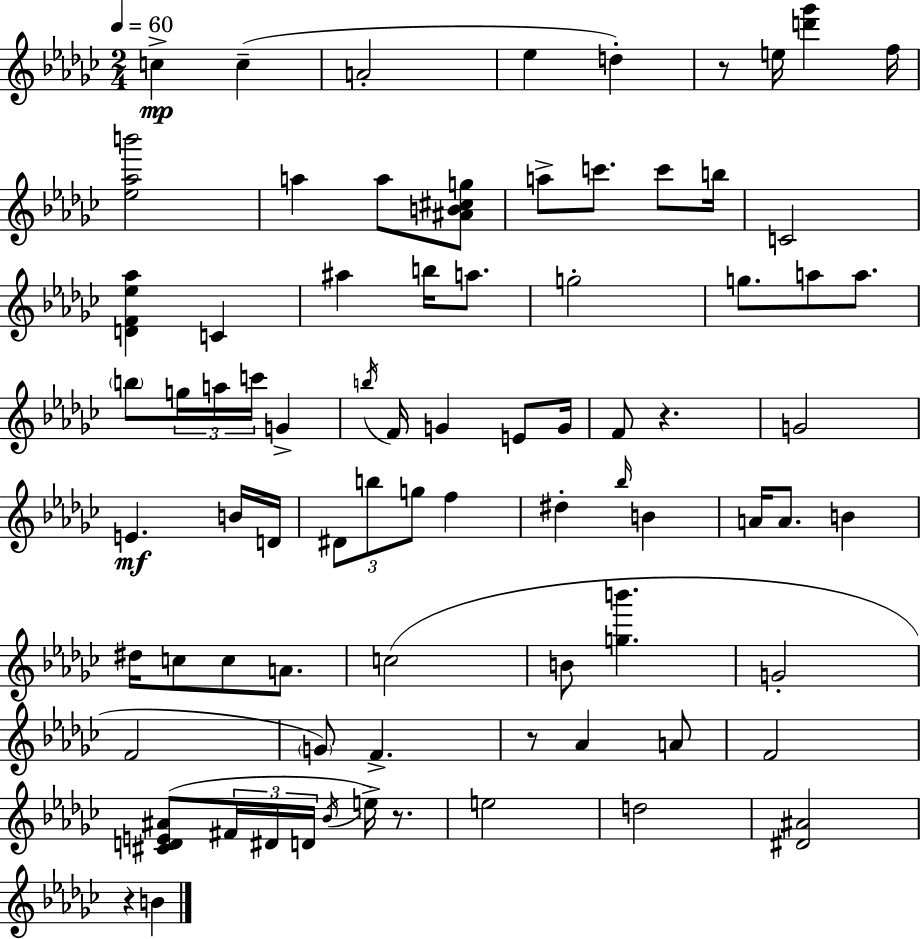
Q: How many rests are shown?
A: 5